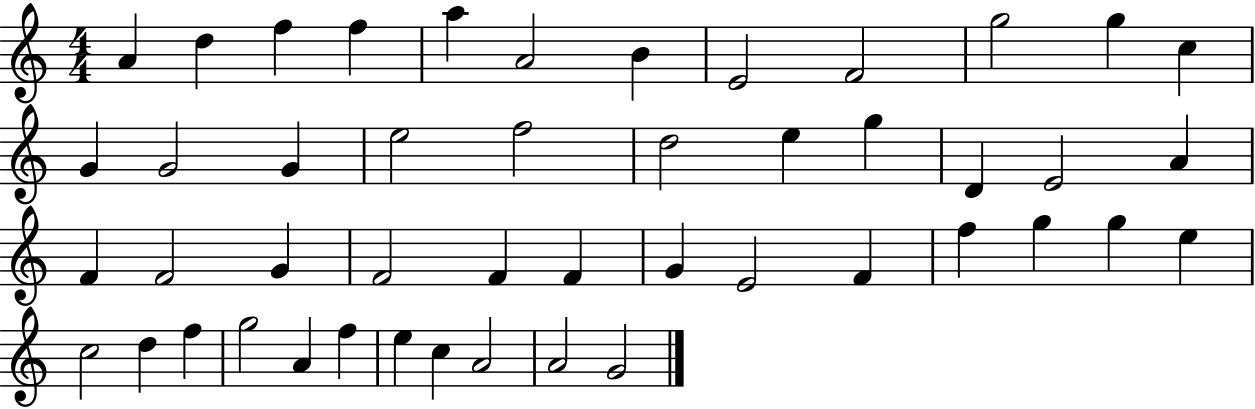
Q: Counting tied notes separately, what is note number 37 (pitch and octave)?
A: C5